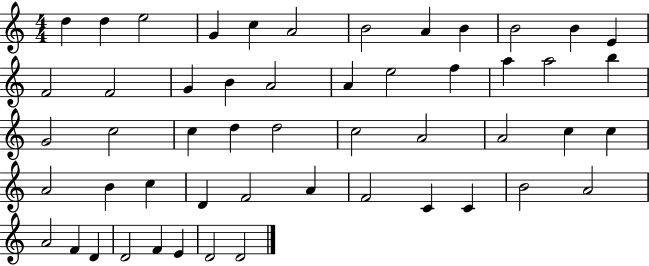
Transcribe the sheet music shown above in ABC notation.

X:1
T:
M:4/4
L:1/8
K:C
d2 d2 e4 | G2 c2 A4 | B4 A2 B2 | B4 B2 E2 |
F4 F4 | G2 B2 A4 | A2 e4 f2 | a2 a4 b2 |
G4 c4 | c2 d2 d4 | c4 A4 | A4 c2 c2 |
A4 B2 c2 | D2 F4 A2 | F4 C2 C2 | B4 A4 |
A4 F2 D2 | D4 F2 E2 | D4 D4 |]